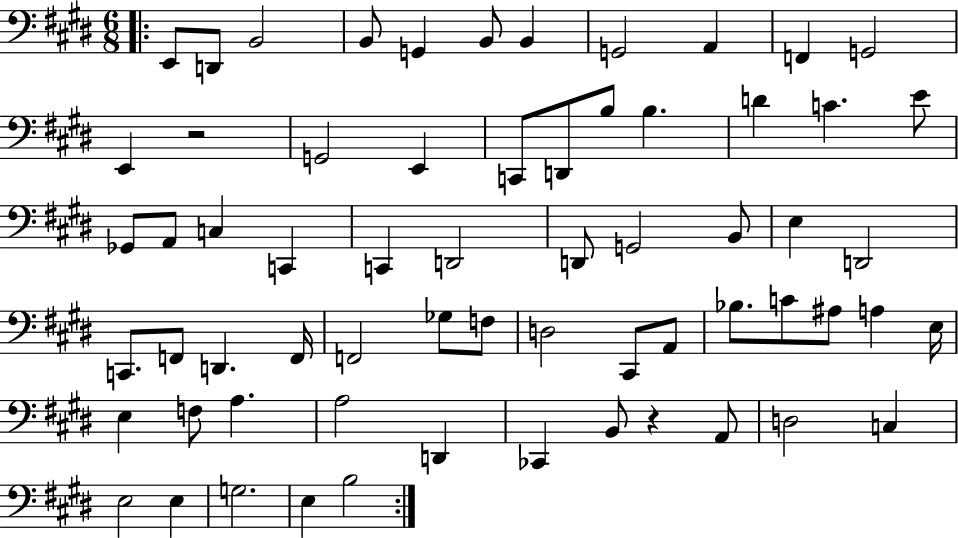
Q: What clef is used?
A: bass